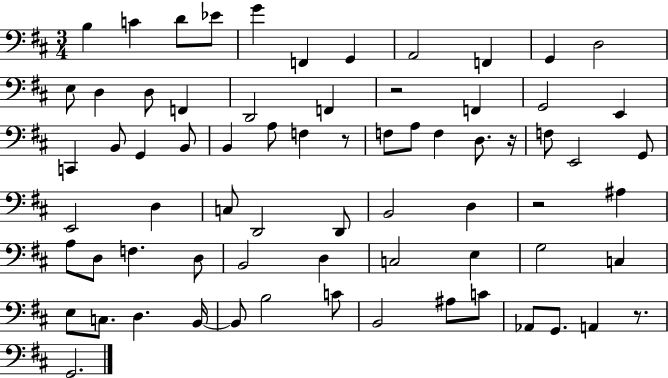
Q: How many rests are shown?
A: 5